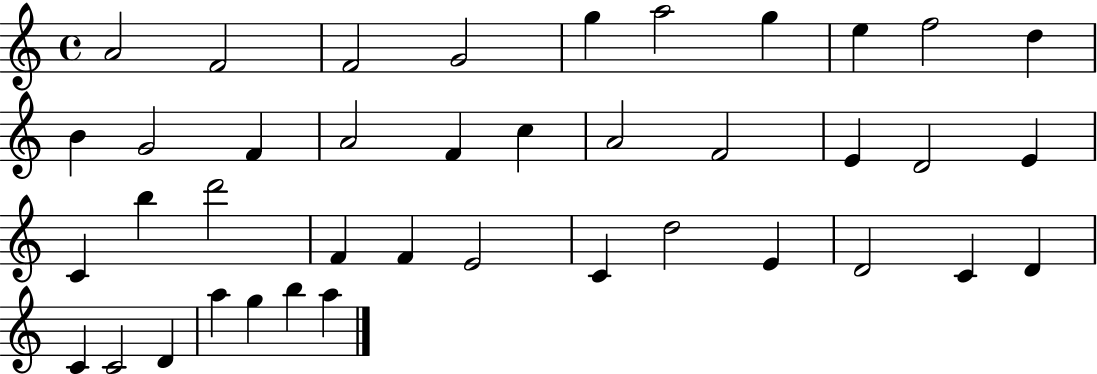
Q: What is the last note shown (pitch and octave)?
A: A5